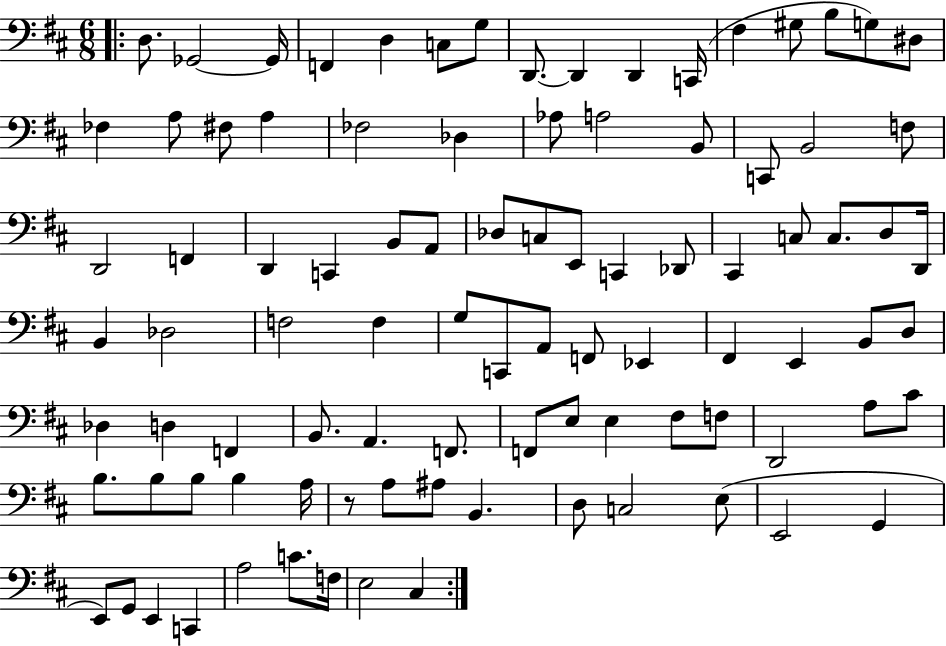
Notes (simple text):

D3/e. Gb2/h Gb2/s F2/q D3/q C3/e G3/e D2/e. D2/q D2/q C2/s F#3/q G#3/e B3/e G3/e D#3/e Fb3/q A3/e F#3/e A3/q Fb3/h Db3/q Ab3/e A3/h B2/e C2/e B2/h F3/e D2/h F2/q D2/q C2/q B2/e A2/e Db3/e C3/e E2/e C2/q Db2/e C#2/q C3/e C3/e. D3/e D2/s B2/q Db3/h F3/h F3/q G3/e C2/e A2/e F2/e Eb2/q F#2/q E2/q B2/e D3/e Db3/q D3/q F2/q B2/e. A2/q. F2/e. F2/e E3/e E3/q F#3/e F3/e D2/h A3/e C#4/e B3/e. B3/e B3/e B3/q A3/s R/e A3/e A#3/e B2/q. D3/e C3/h E3/e E2/h G2/q E2/e G2/e E2/q C2/q A3/h C4/e. F3/s E3/h C#3/q